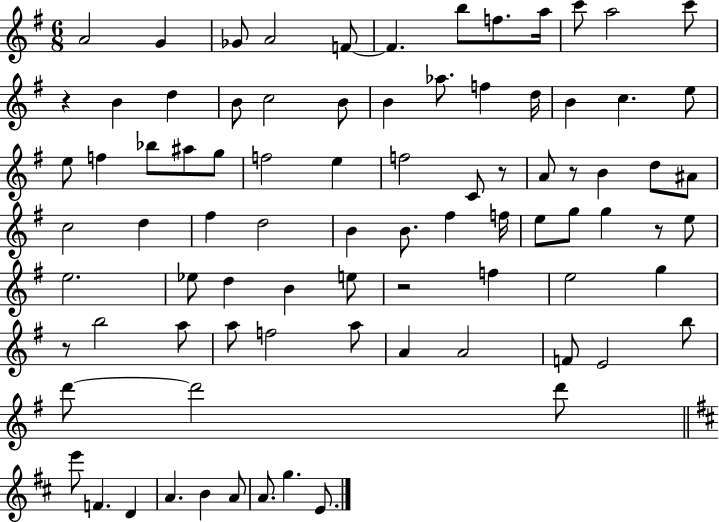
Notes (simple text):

A4/h G4/q Gb4/e A4/h F4/e F4/q. B5/e F5/e. A5/s C6/e A5/h C6/e R/q B4/q D5/q B4/e C5/h B4/e B4/q Ab5/e. F5/q D5/s B4/q C5/q. E5/e E5/e F5/q Bb5/e A#5/e G5/e F5/h E5/q F5/h C4/e R/e A4/e R/e B4/q D5/e A#4/e C5/h D5/q F#5/q D5/h B4/q B4/e. F#5/q F5/s E5/e G5/e G5/q R/e E5/e E5/h. Eb5/e D5/q B4/q E5/e R/h F5/q E5/h G5/q R/e B5/h A5/e A5/e F5/h A5/e A4/q A4/h F4/e E4/h B5/e D6/e D6/h D6/e E6/e F4/q. D4/q A4/q. B4/q A4/e A4/e. G5/q. E4/e.